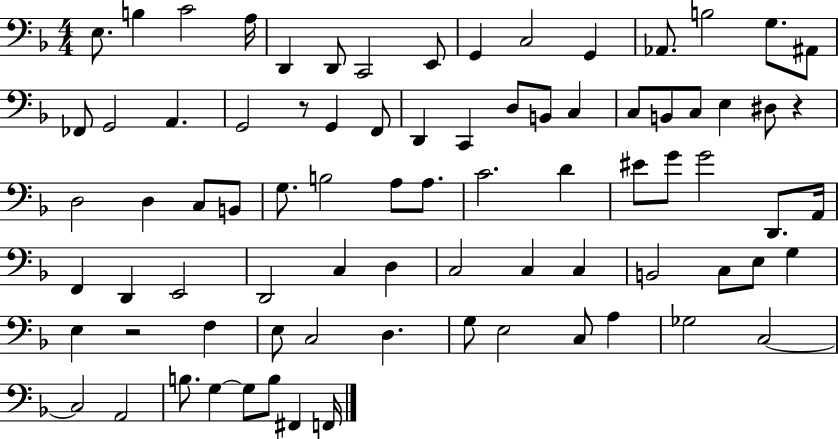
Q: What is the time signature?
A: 4/4